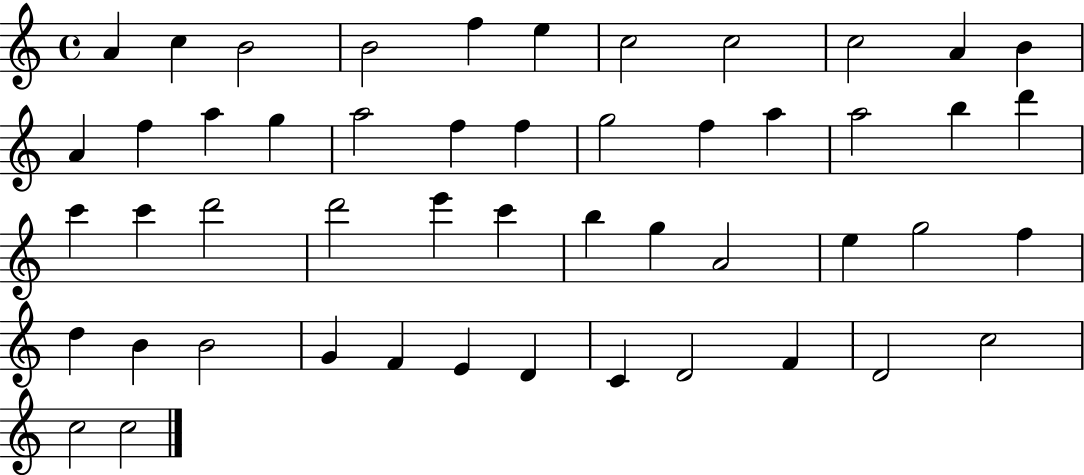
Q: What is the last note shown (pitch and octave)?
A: C5